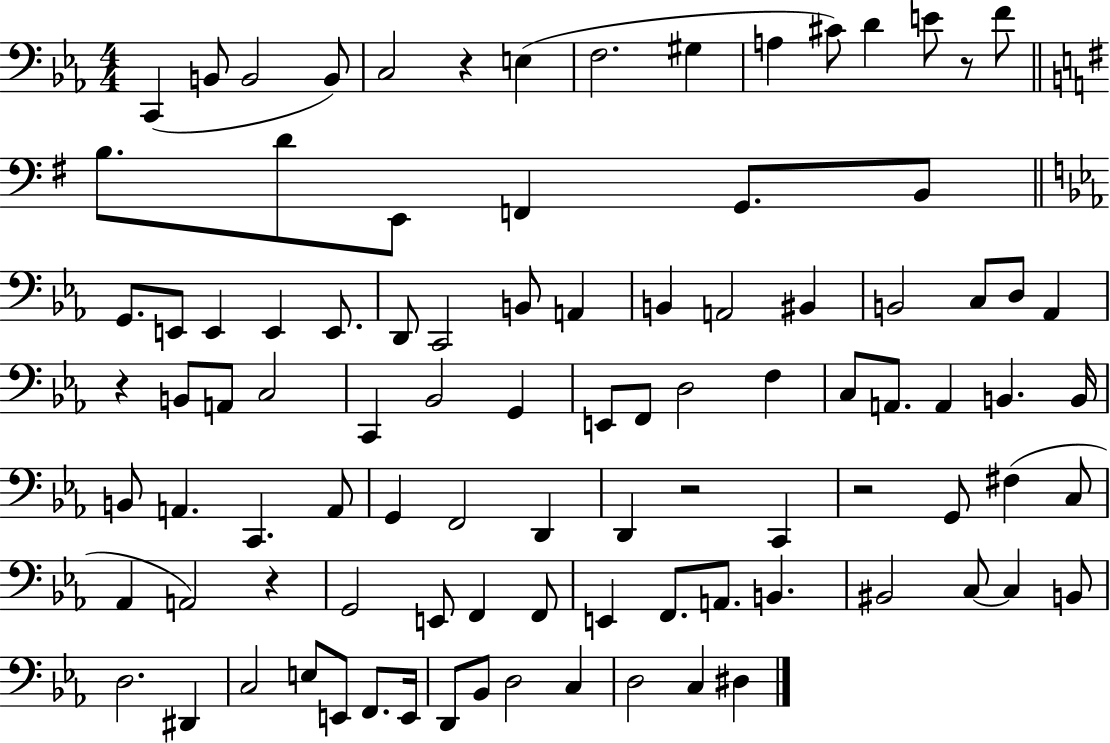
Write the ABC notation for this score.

X:1
T:
M:4/4
L:1/8
K:Eb clef=bass
(C,,2 =B,, =B,,4 =B,,) | C,4 z2 (=E,2 | F,6 ^G,2 | =A,2 ^C) D2 =E z F ||
K:G clef=bass
B,3/2 D E,, =F,,2 G,,3/2 B,, ||
K:Eb clef=bass
G,,3/2 =E,, =E,,2 =E,,2 =E,,3/2 | D,, C,,4 =B,, =A,,2 | =B,,2 =A,,4 ^B,,2 | =B,,4 C, D, A,,2 |
z2 =B,, =A,, C,4 | C,,2 B,,4 G,,2 | =E,, F,, D,4 F,2 | C, =A,,3/2 =A,,2 =B,,3 =B,,/2 |
=B,, =A,,3 C,,3 =A,, | G,,2 F,,4 D,,2 | D,,2 z4 C,,2 | z4 G,, (^F,2 C, |
A,,2 =A,,4) z2 | G,,4 =E,, F,,2 F,, | =E,,2 F,,3/2 =A,,3/2 =B,,3 | ^B,,4 C,- C,2 =B,, |
D,6 ^D,,2 | C,4 =E, =E,, F,,3/2 =E,,/2 | D,, B,, D,4 C,2 | D,4 C,2 ^D,2 |]